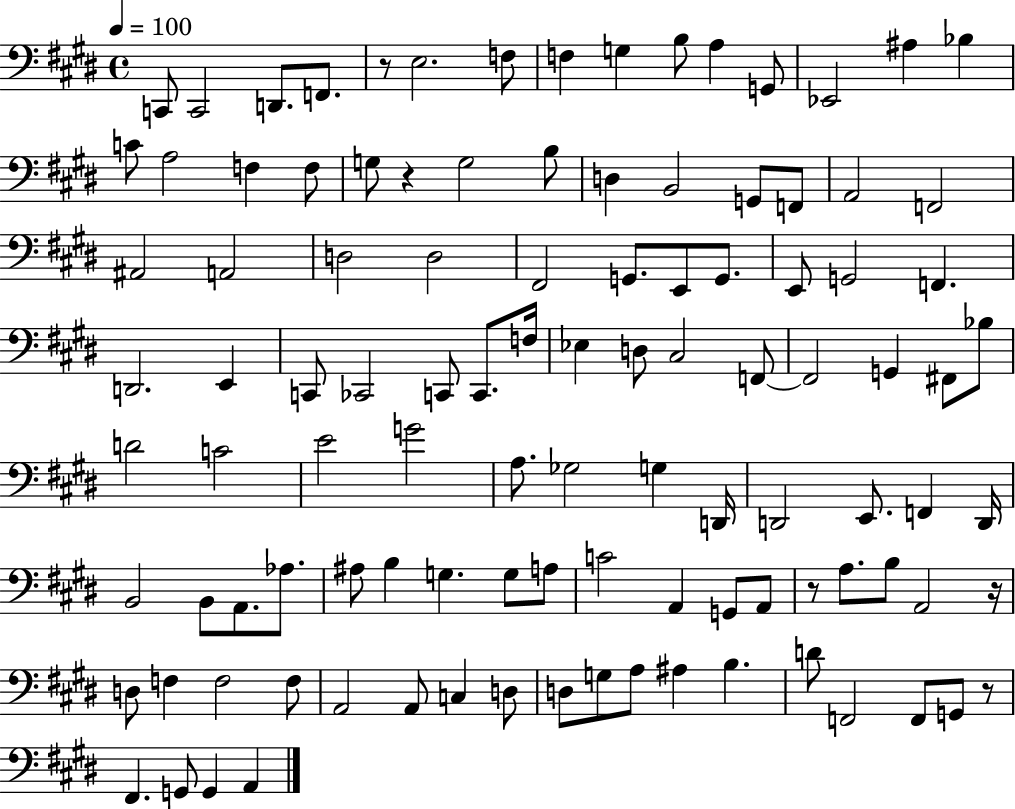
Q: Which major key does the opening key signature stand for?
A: E major